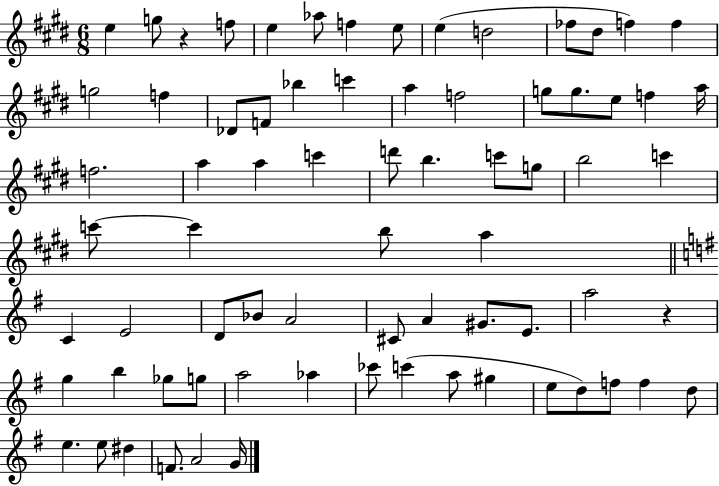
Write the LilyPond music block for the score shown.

{
  \clef treble
  \numericTimeSignature
  \time 6/8
  \key e \major
  e''4 g''8 r4 f''8 | e''4 aes''8 f''4 e''8 | e''4( d''2 | fes''8 dis''8 f''4) f''4 | \break g''2 f''4 | des'8 f'8 bes''4 c'''4 | a''4 f''2 | g''8 g''8. e''8 f''4 a''16 | \break f''2. | a''4 a''4 c'''4 | d'''8 b''4. c'''8 g''8 | b''2 c'''4 | \break c'''8~ c'''4 b''8 a''4 | \bar "||" \break \key g \major c'4 e'2 | d'8 bes'8 a'2 | cis'8 a'4 gis'8. e'8. | a''2 r4 | \break g''4 b''4 ges''8 g''8 | a''2 aes''4 | ces'''8 c'''4( a''8 gis''4 | e''8 d''8) f''8 f''4 d''8 | \break e''4. e''8 dis''4 | f'8. a'2 g'16 | \bar "|."
}